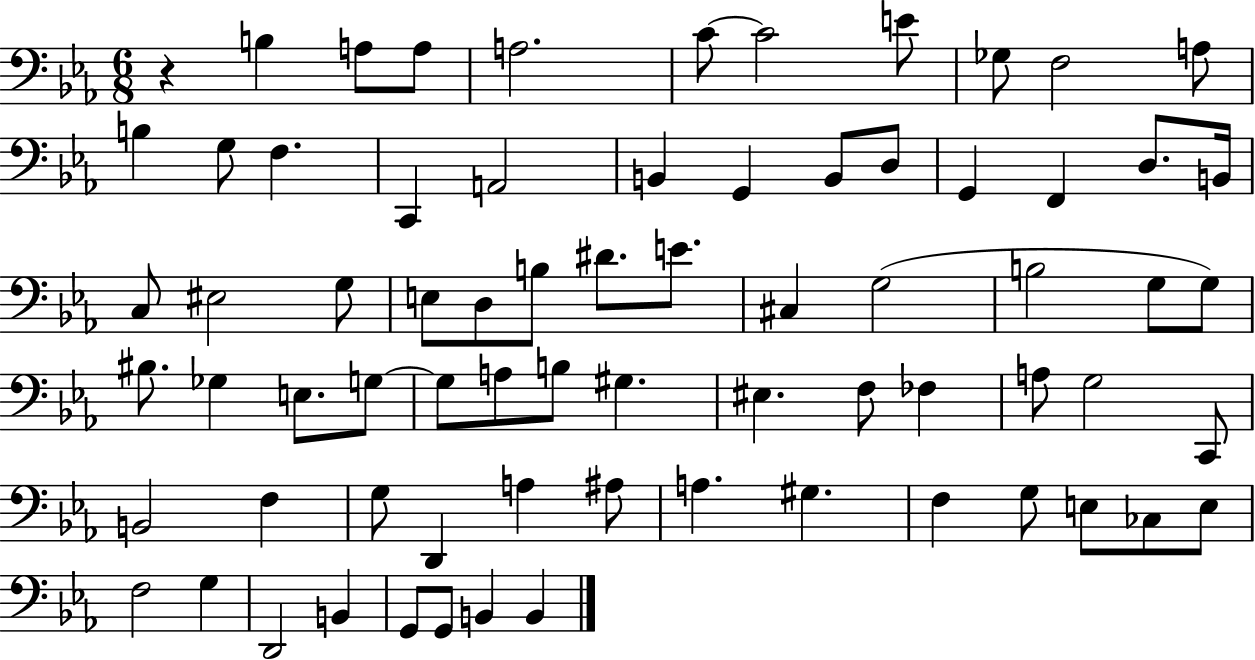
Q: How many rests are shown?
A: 1